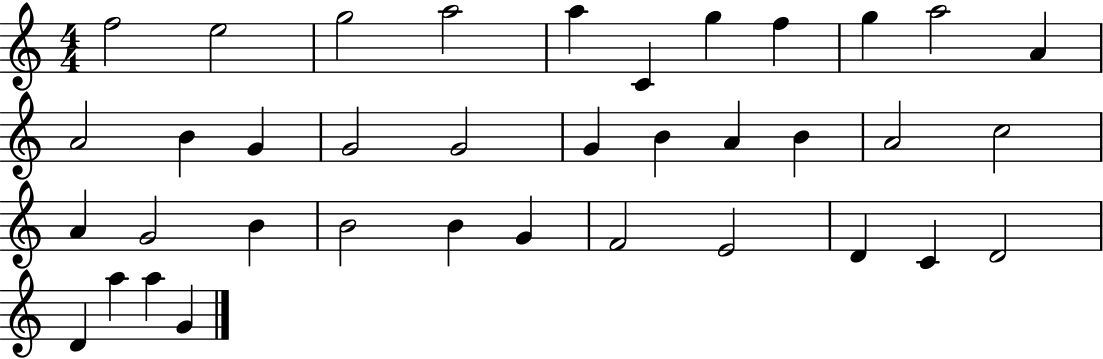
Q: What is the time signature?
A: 4/4